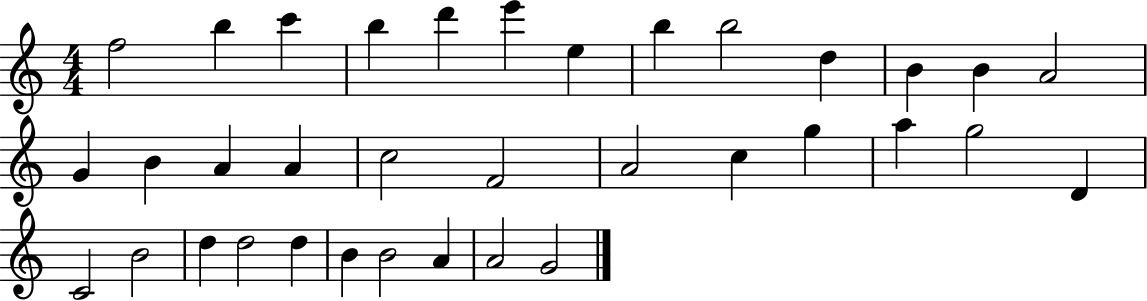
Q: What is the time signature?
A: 4/4